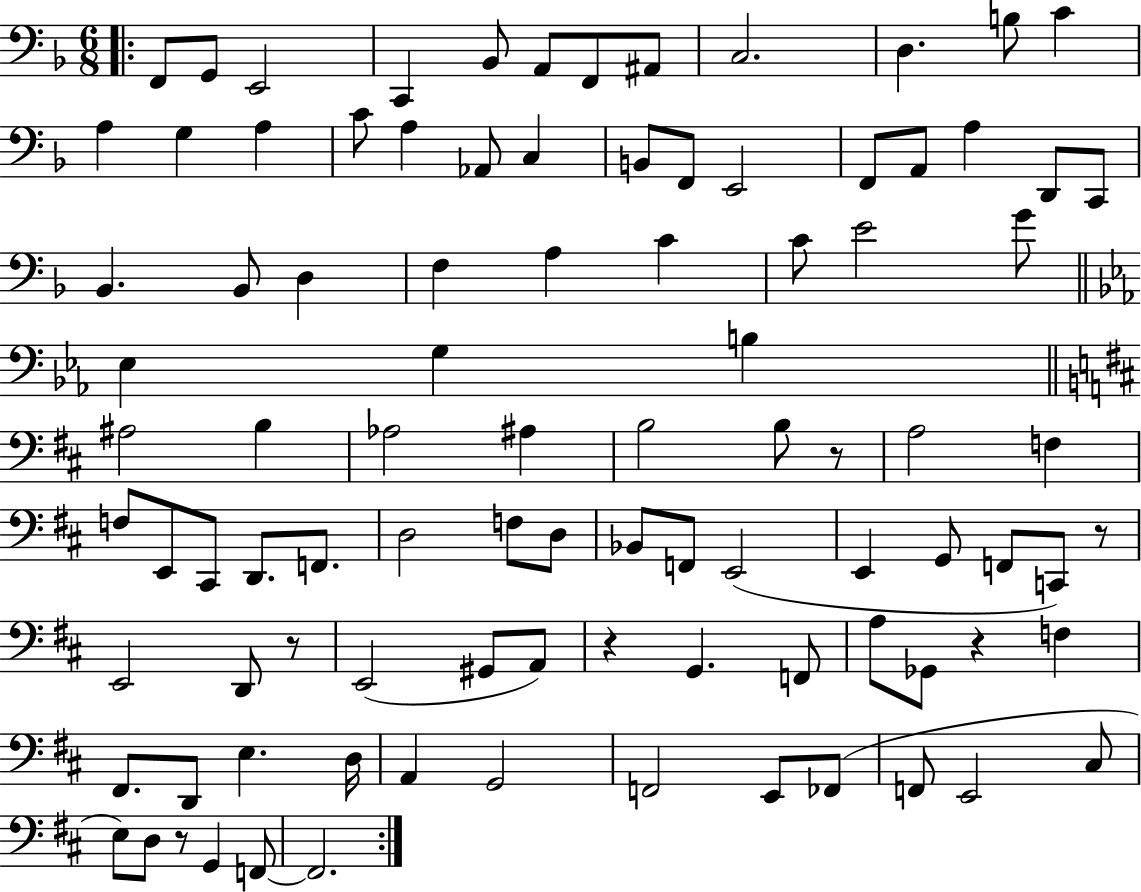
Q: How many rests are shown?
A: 6